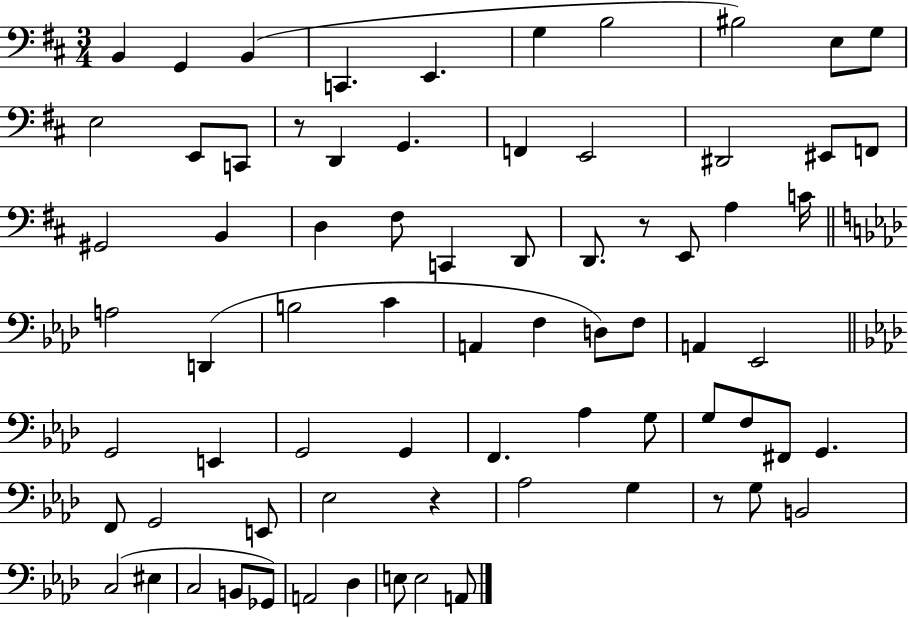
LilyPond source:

{
  \clef bass
  \numericTimeSignature
  \time 3/4
  \key d \major
  b,4 g,4 b,4( | c,4. e,4. | g4 b2 | bis2) e8 g8 | \break e2 e,8 c,8 | r8 d,4 g,4. | f,4 e,2 | dis,2 eis,8 f,8 | \break gis,2 b,4 | d4 fis8 c,4 d,8 | d,8. r8 e,8 a4 c'16 | \bar "||" \break \key f \minor a2 d,4( | b2 c'4 | a,4 f4 d8) f8 | a,4 ees,2 | \break \bar "||" \break \key aes \major g,2 e,4 | g,2 g,4 | f,4. aes4 g8 | g8 f8 fis,8 g,4. | \break f,8 g,2 e,8 | ees2 r4 | aes2 g4 | r8 g8 b,2 | \break c2( eis4 | c2 b,8 ges,8) | a,2 des4 | e8 e2 a,8 | \break \bar "|."
}